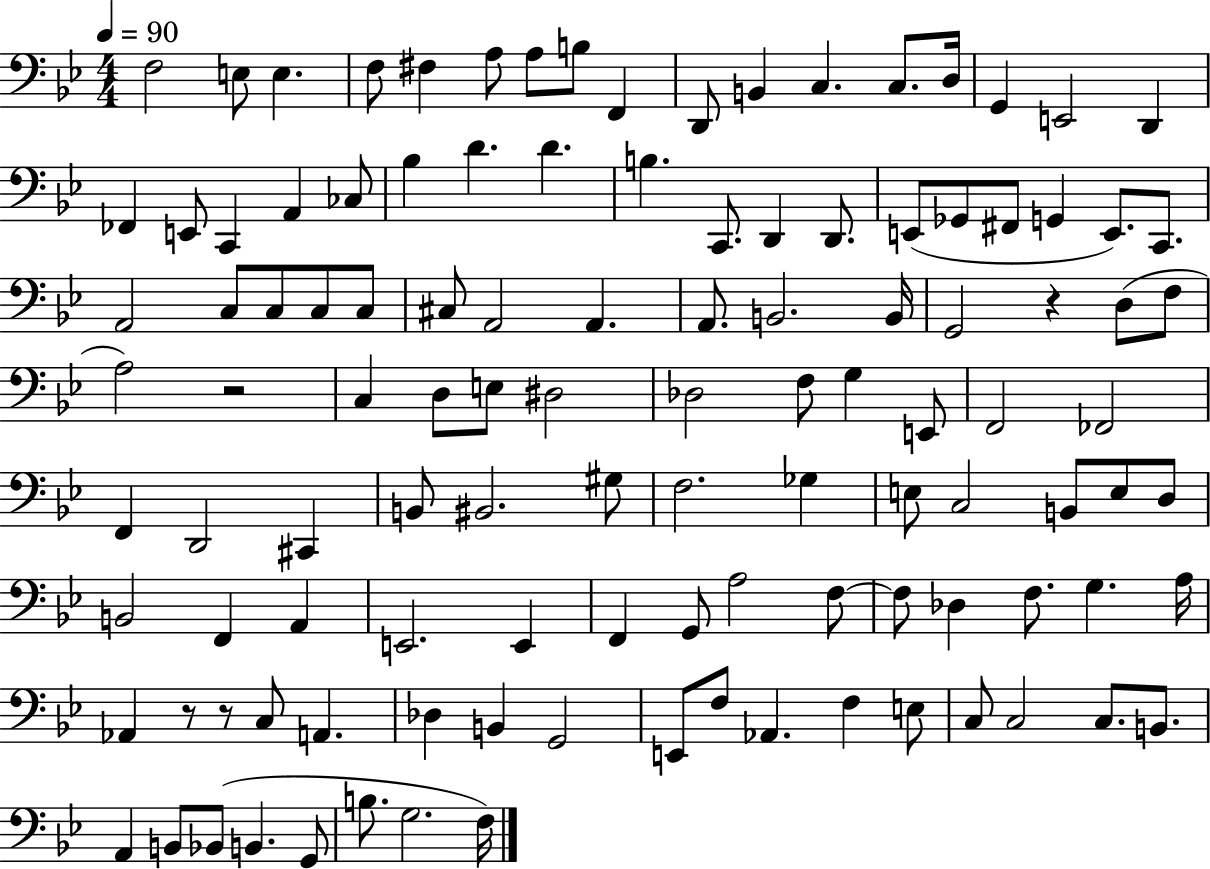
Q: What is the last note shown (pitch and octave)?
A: F3